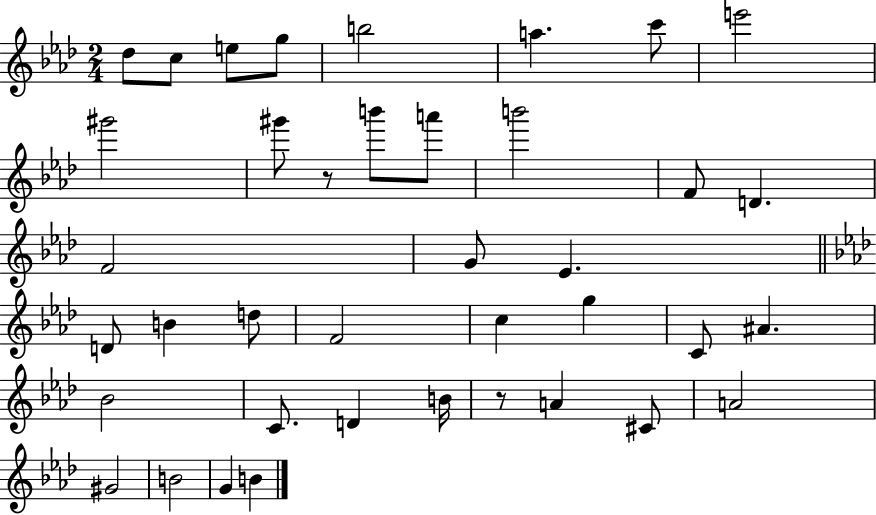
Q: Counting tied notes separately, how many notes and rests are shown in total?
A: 39